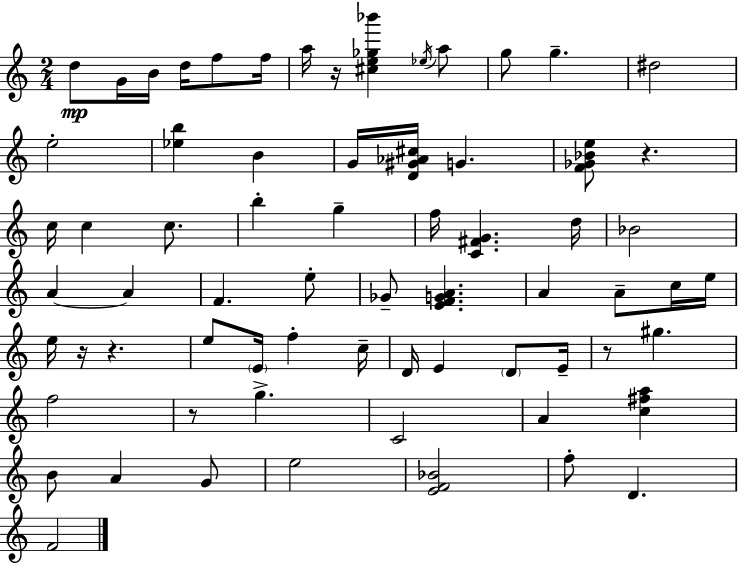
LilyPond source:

{
  \clef treble
  \numericTimeSignature
  \time 2/4
  \key a \minor
  d''8\mp g'16 b'16 d''16 f''8 f''16 | a''16 r16 <cis'' e'' ges'' bes'''>4 \acciaccatura { ees''16 } a''8 | g''8 g''4.-- | dis''2 | \break e''2-. | <ees'' b''>4 b'4 | g'16 <d' gis' aes' cis''>16 g'4. | <f' ges' bes' e''>8 r4. | \break c''16 c''4 c''8. | b''4-. g''4-- | f''16 <c' fis' g'>4. d''16 | bes'2 | \break a'4~ a'4 | f'4. e''8-. | ges'8-- <e' f' g' a'>4. | a'4 a'8-- c''16 e''16 | \break e''16 r16 r4. | e''8 \parenthesize e'16 f''4-. c''16-- | d'16 e'4 \parenthesize d'8 e'16-- | r8 gis''4. | \break f''2 | r8 g''4.-> | c'2 | a'4 <c'' fis'' a''>4 | \break b'8 a'4 g'8 | e''2 | <e' f' bes'>2 | f''8-. d'4. | \break f'2 | \bar "|."
}